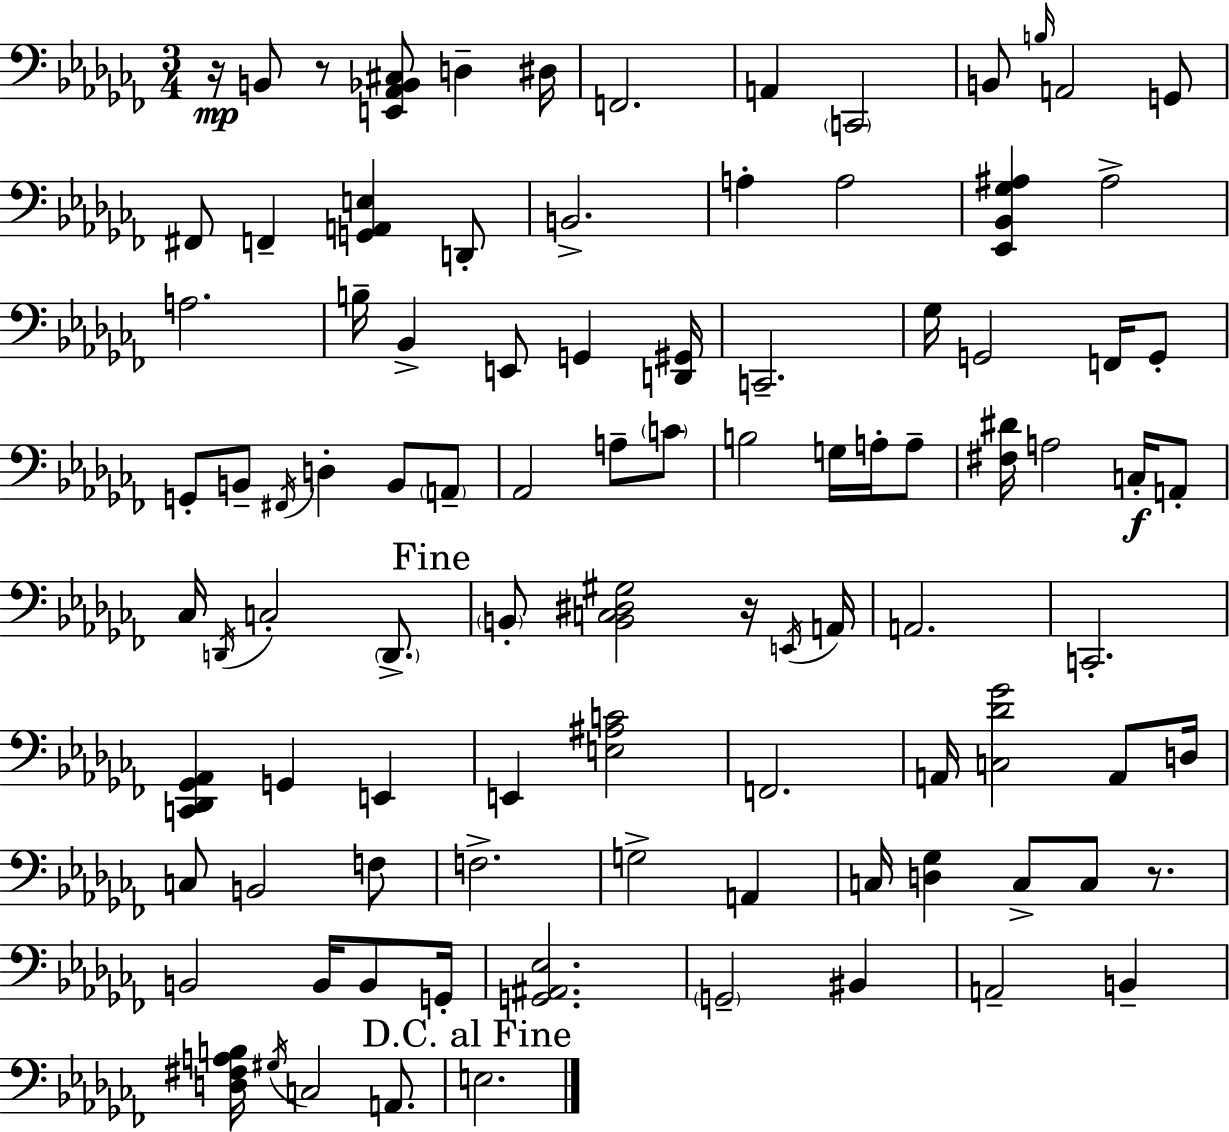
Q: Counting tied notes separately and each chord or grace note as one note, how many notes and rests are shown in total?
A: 96